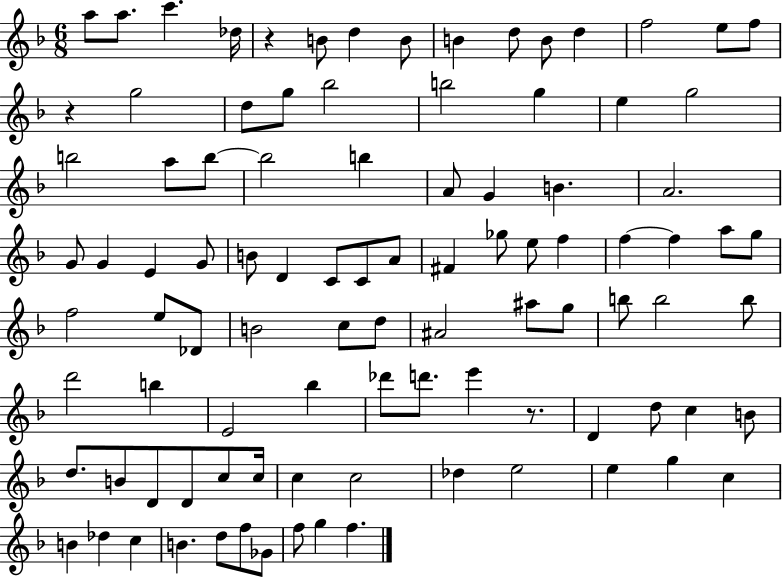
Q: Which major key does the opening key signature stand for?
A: F major